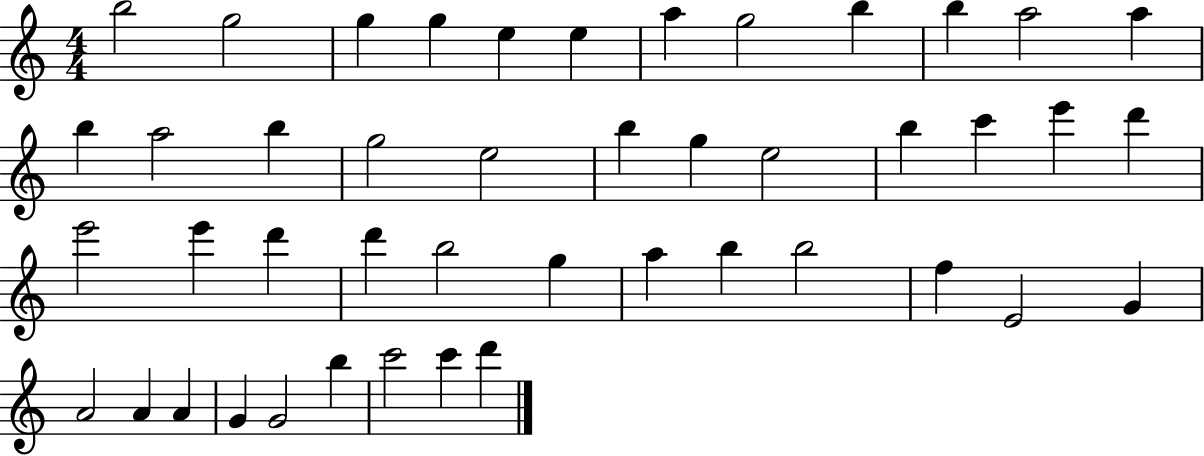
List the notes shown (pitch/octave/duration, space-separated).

B5/h G5/h G5/q G5/q E5/q E5/q A5/q G5/h B5/q B5/q A5/h A5/q B5/q A5/h B5/q G5/h E5/h B5/q G5/q E5/h B5/q C6/q E6/q D6/q E6/h E6/q D6/q D6/q B5/h G5/q A5/q B5/q B5/h F5/q E4/h G4/q A4/h A4/q A4/q G4/q G4/h B5/q C6/h C6/q D6/q